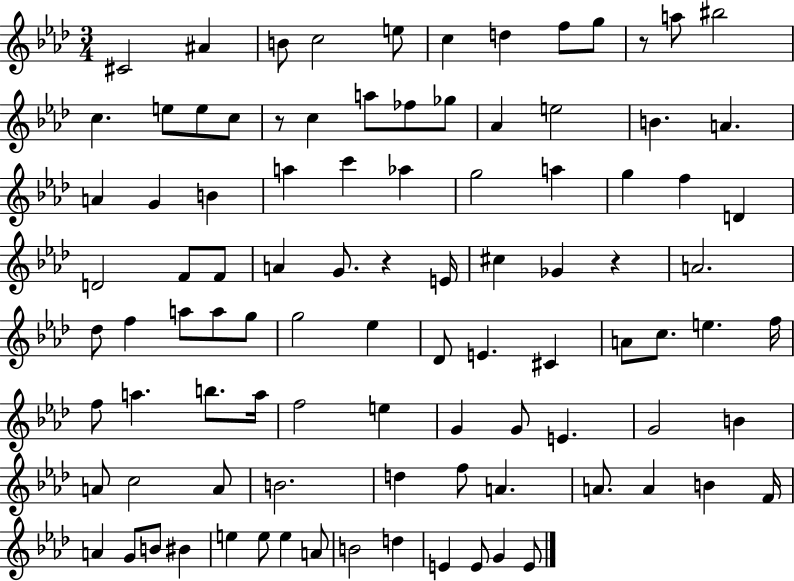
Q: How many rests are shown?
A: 4